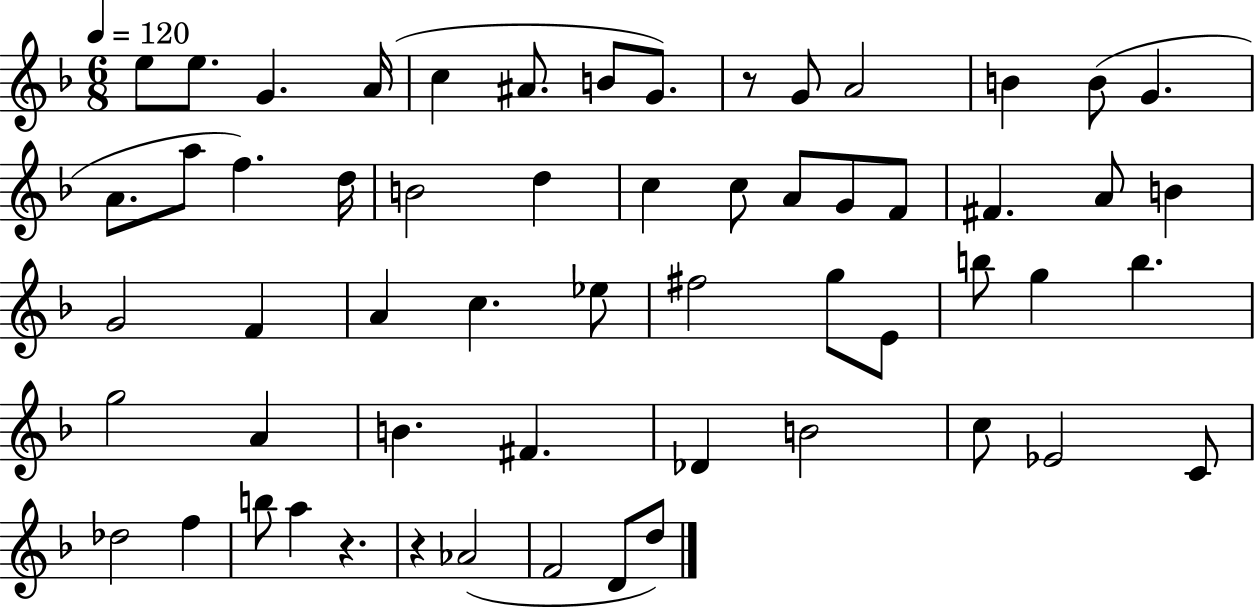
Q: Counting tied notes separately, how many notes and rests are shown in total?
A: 58